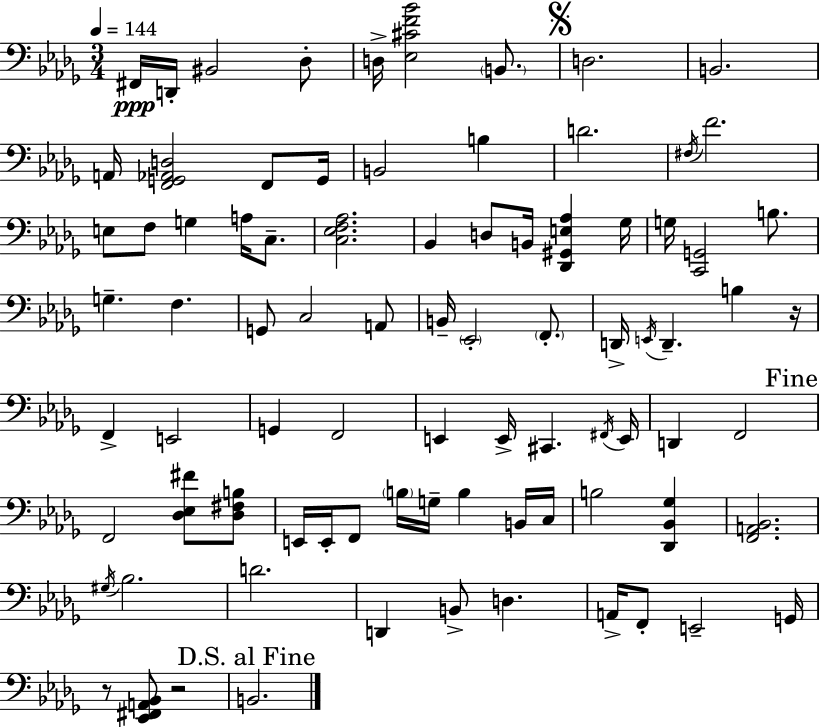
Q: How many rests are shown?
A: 3